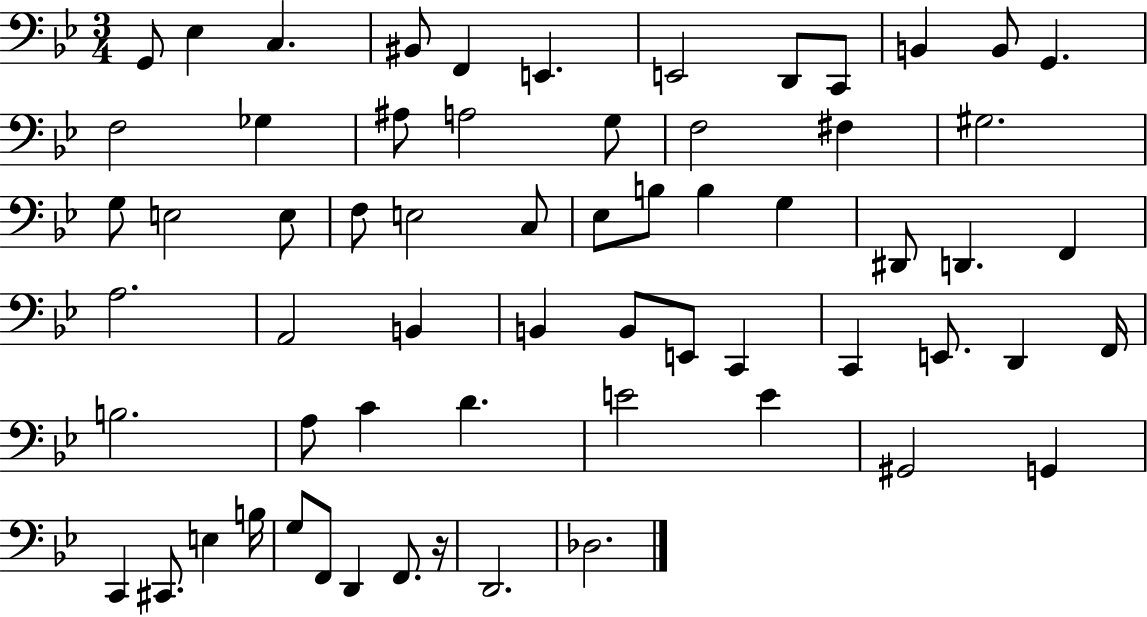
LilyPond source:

{
  \clef bass
  \numericTimeSignature
  \time 3/4
  \key bes \major
  g,8 ees4 c4. | bis,8 f,4 e,4. | e,2 d,8 c,8 | b,4 b,8 g,4. | \break f2 ges4 | ais8 a2 g8 | f2 fis4 | gis2. | \break g8 e2 e8 | f8 e2 c8 | ees8 b8 b4 g4 | dis,8 d,4. f,4 | \break a2. | a,2 b,4 | b,4 b,8 e,8 c,4 | c,4 e,8. d,4 f,16 | \break b2. | a8 c'4 d'4. | e'2 e'4 | gis,2 g,4 | \break c,4 cis,8. e4 b16 | g8 f,8 d,4 f,8. r16 | d,2. | des2. | \break \bar "|."
}